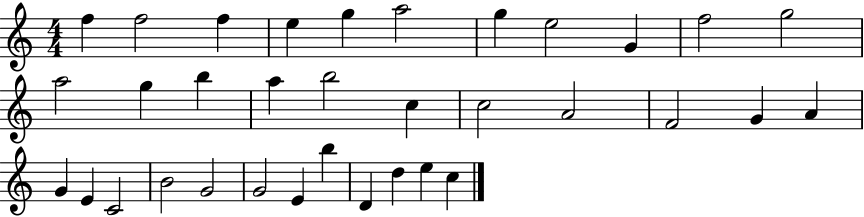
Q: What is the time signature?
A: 4/4